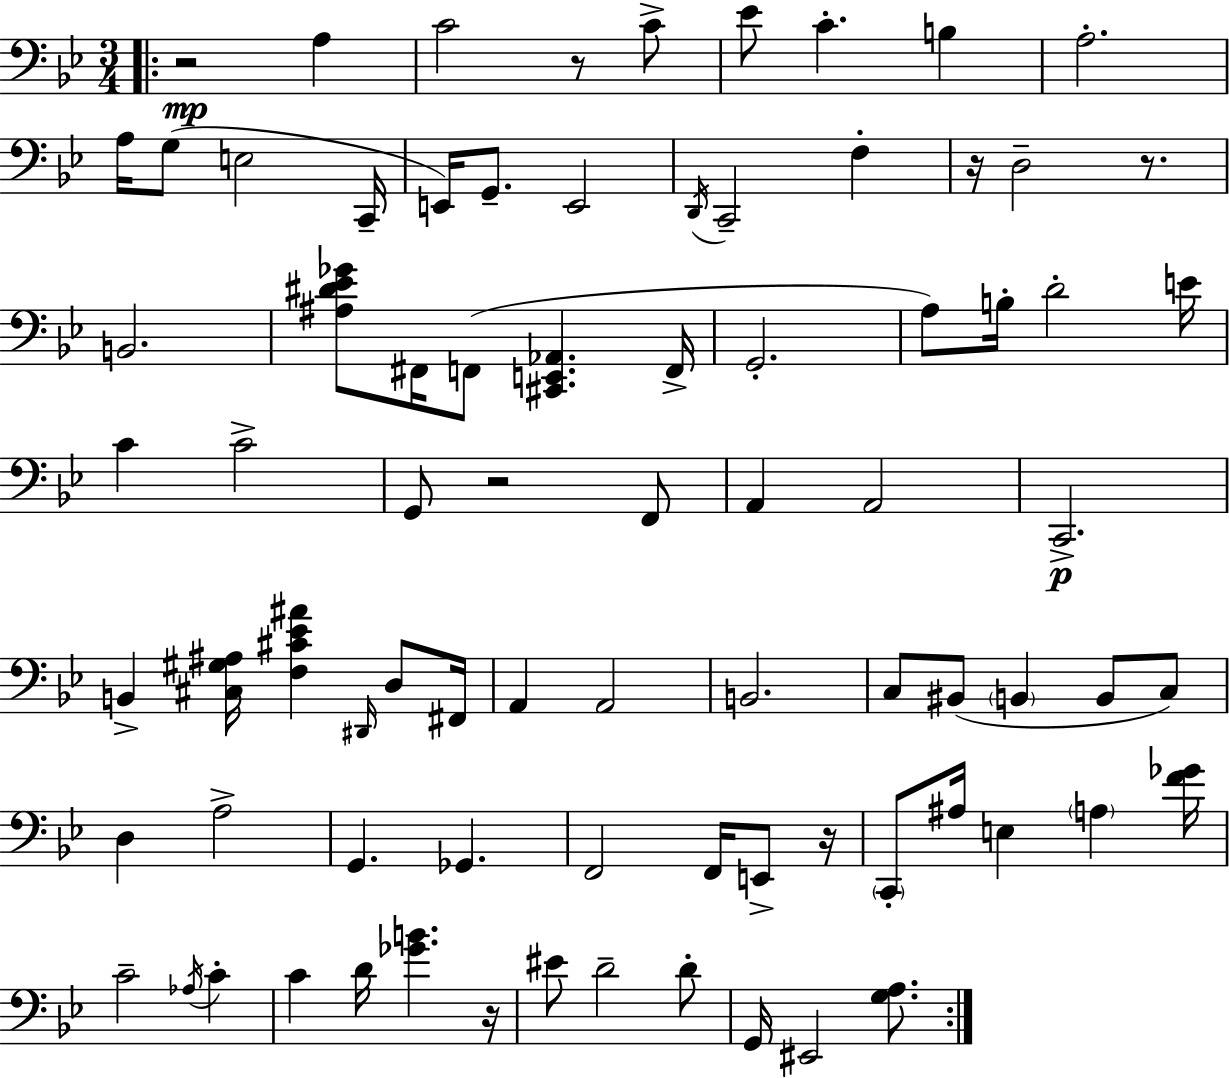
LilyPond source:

{
  \clef bass
  \numericTimeSignature
  \time 3/4
  \key bes \major
  \repeat volta 2 { \bar ".|:" r2\mp a4 | c'2 r8 c'8-> | ees'8 c'4.-. b4 | a2.-. | \break a16 g8( e2 c,16-- | e,16) g,8.-- e,2 | \acciaccatura { d,16 } c,2-- f4-. | r16 d2-- r8. | \break b,2. | <ais dis' ees' ges'>8 fis,16 f,8( <cis, e, aes,>4. f,16-> | g,2.-. | a8) b16-. d'2-. e'16 | \break c'4 c'2-> | g,8 r2 f,8 | a,4 a,2 | c,2.->\p | \break b,4-> <cis gis ais>16 <f cis' ees' ais'>4 \grace { dis,16 } d8 fis,16 | a,4 a,2 | b,2. | c8 bis,8( \parenthesize b,4 b,8 c8) | \break d4 a2-> | g,4. ges,4. | f,2 f,16 e,8-> r16 | \parenthesize c,8-. ais16 e4 \parenthesize a4 <f' ges'>16 | \break c'2-- \acciaccatura { aes16 } c'4-. | c'4 d'16 <ges' b'>4. r16 | eis'8 d'2-- d'8-. | g,16 eis,2 <g a>8. | \break }
}